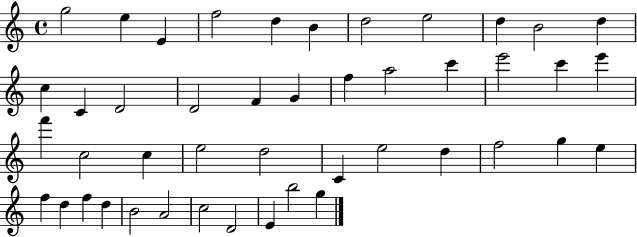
G5/h E5/q E4/q F5/h D5/q B4/q D5/h E5/h D5/q B4/h D5/q C5/q C4/q D4/h D4/h F4/q G4/q F5/q A5/h C6/q E6/h C6/q E6/q F6/q C5/h C5/q E5/h D5/h C4/q E5/h D5/q F5/h G5/q E5/q F5/q D5/q F5/q D5/q B4/h A4/h C5/h D4/h E4/q B5/h G5/q